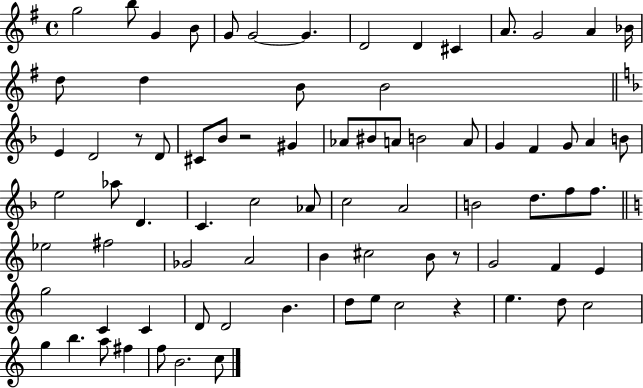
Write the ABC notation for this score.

X:1
T:
M:C
L:1/8
K:G
g4 b G2 B | G G4- G3 | D4 D2 ^C2 | A3/2 G4 A2 _B/2 |
d d2 B B4 ||
K:F
E2 D4 z D | ^C B z4 ^G2 | _A ^B =A =B4 =A | G2 F2 G A2 =B |
e4 _a D3 | C3 c4 _A | c4 A4 | =B4 d3/2 f f3/2 ||
K:Am
_e4 ^f4 | _G4 A4 | B2 ^c4 B z | G4 F2 E2 |
g4 C2 C2 | D D4 B3 | d e c4 z2 | e3 d c4 |
g2 b3 a ^f2 | f B6 c |]